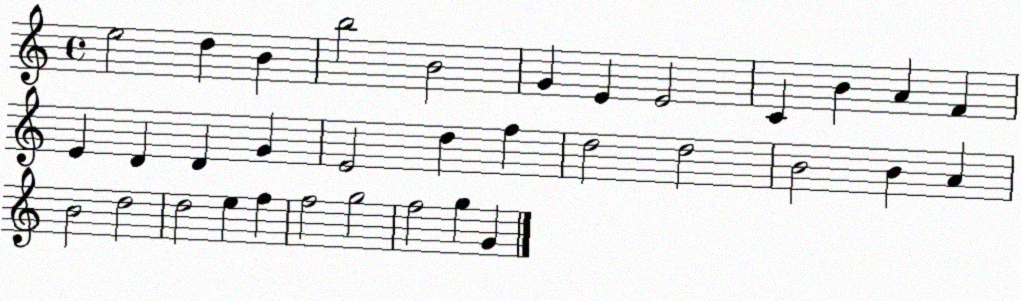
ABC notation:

X:1
T:
M:C
L:1/8
K:C
e4 d2 B2 | b4 B4 | G2 E2 E4 | C2 B2 A2 F2 |
E2 D2 D2 G2 | E4 d2 f2 | d4 d4 | B4 B2 A2 |
B4 d4 | d4 e2 f2 | f4 g4 | f4 g2 G2 |]